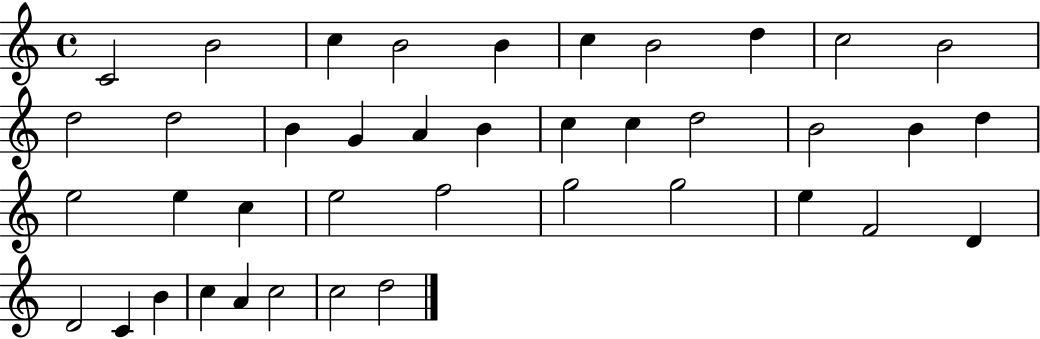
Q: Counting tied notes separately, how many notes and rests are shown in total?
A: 40